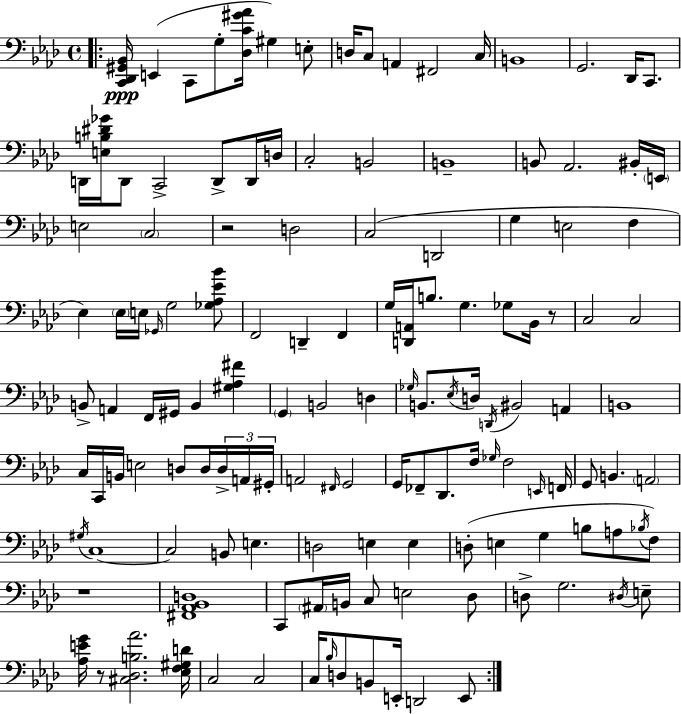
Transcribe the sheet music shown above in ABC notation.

X:1
T:
M:C
L:1/8
K:Ab clef=bass
|: !ppp![C,,D,,^G,,B,,]/2 (=E,,2 C,, .=G, [D,C^GA]/2 ^G,2) .=E, | =D,/2 C, =A,,2 ^F,,4 C,/2 | =B,,8 | G,,6 D,,/2 C,,3/2 |
=D,,/2 [=E,=B,^D_G]/2 =D,, !accent!C,,4 !accent!=D,, =D,,/2 =D,/2 | .C,4 =B,,4 | !tenuto!=B,,8 | =B,, A,,6 .^B,,/2 =E,,/2 |
=E,4 C,4 | z4 =D,4 | (C,4 =D,,4 | G,2 =E,4 F,2 |
E,2) E,/2 =E,/2 {_G,,/2} =G,4 [_G,A,_EB] | F,,4 !tenuto!=D,,2 F,,2 | G,/2 [=D,,=A,,]/2 =B,3/2 G,3 _G, _B,,/2 z | C,4 C,4 |
!accent!=B,, =A,,2 F,,/2 ^G,,/2 =B,,2 [^G,_A,^F]2 | G,,2 =B,,4 =D,2 | {_G,/2} =B,,3/2 {/E,/2} =D,/2 {/=D,,/2} ^B,,4 =A,,2 | =B,,8 |
C,/2 C,,/2 =B,,/2 =E,4 =D, =D,/2 (3!accent!=D,/2 =A,,/2 .^G,,/2 | =A,,4 {^F,,/2} G,,4 | G,,/2 !tenuto!_F,, D,,3/2 =F,/2 {_G,/2} =F,4 {=E,,/2} =F,,/2 | G,, =B,,3 =A,,4 |
{/^G,/2} C,8- | C,4 =B,, =E,3 | =D,4 =E,2 =E,2 | (.=D, =E,2 G,2 =B, =A, {/_B,/2} F,) |
z8 | [^F,,A,,B,,=D,]8 | C,, ^A,,/2 =B,,/2 C, =E,4 D, | !accent!=D, G,6 {/^D,/2} !tenuto!=E, |
[A,=EG]/2 z [^C,D,=B,A]6 [_E,F,^G,=D]/2 | C,4 C,4 | C,/2 {B,/2} =D, =B,, .=E,,/2 =D,,4 =E,, :|